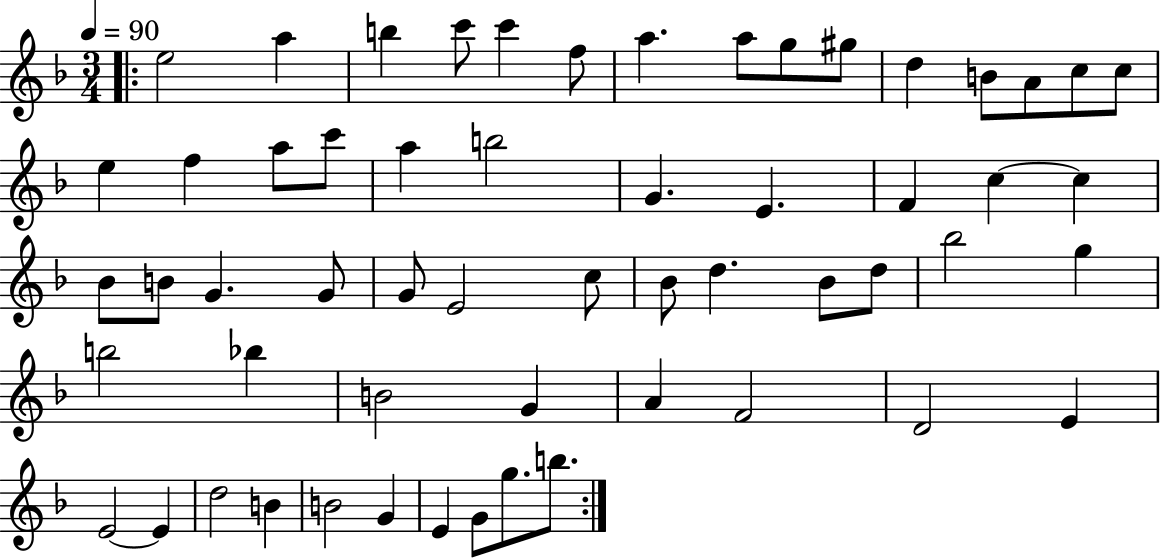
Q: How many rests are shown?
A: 0